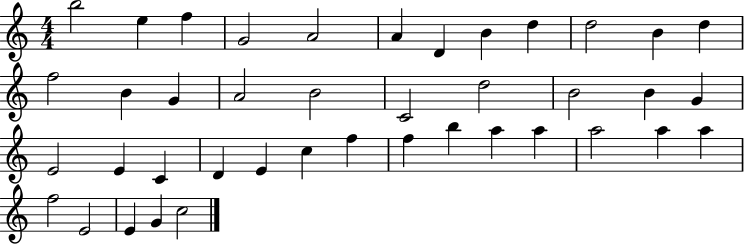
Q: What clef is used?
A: treble